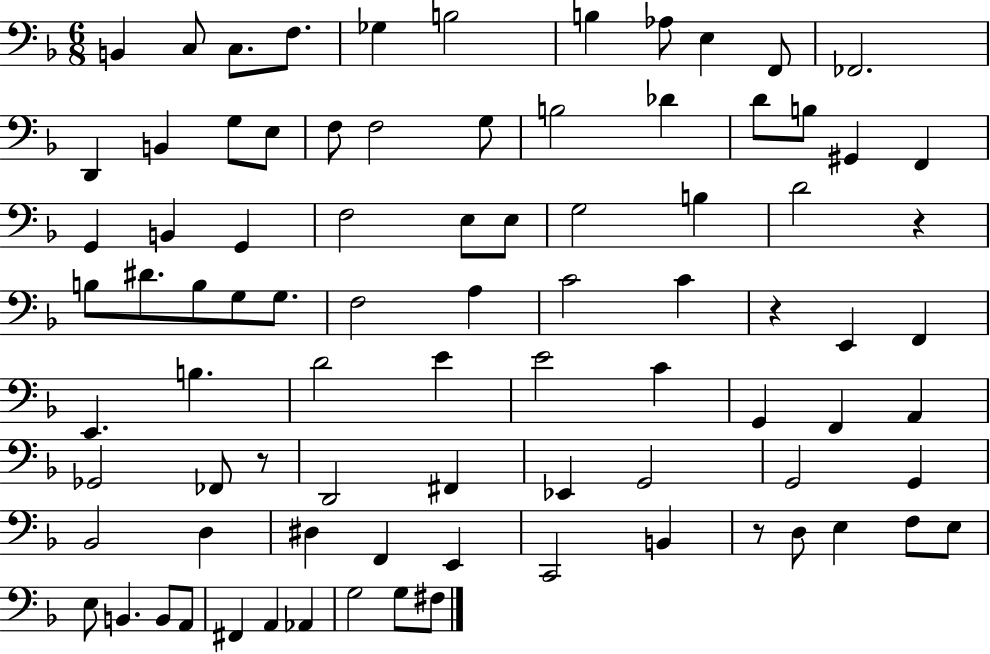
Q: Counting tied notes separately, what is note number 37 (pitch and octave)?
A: G3